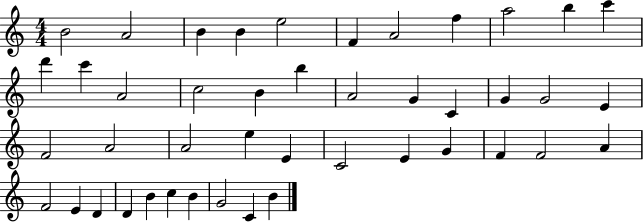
B4/h A4/h B4/q B4/q E5/h F4/q A4/h F5/q A5/h B5/q C6/q D6/q C6/q A4/h C5/h B4/q B5/q A4/h G4/q C4/q G4/q G4/h E4/q F4/h A4/h A4/h E5/q E4/q C4/h E4/q G4/q F4/q F4/h A4/q F4/h E4/q D4/q D4/q B4/q C5/q B4/q G4/h C4/q B4/q